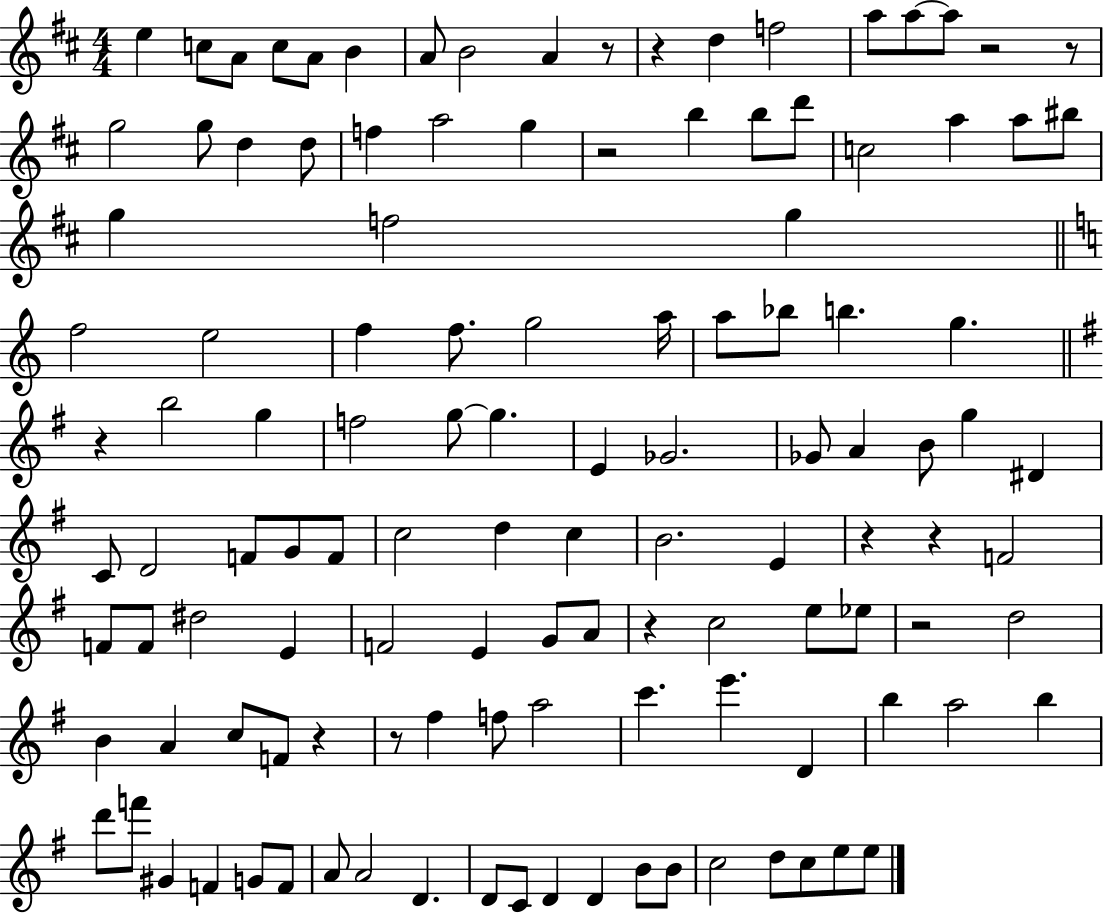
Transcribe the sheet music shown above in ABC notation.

X:1
T:
M:4/4
L:1/8
K:D
e2 =c A =c A B2 | A B4 A2 z | z2 d2 =f4 | a a- a z4 z |
g4 g d2 d | =f2 a4 g2 | z4 b2 b d' | =c4 a2 a ^b |
g2 =f4 g2 ||
K:Am
f4 e4 | f2 f3/2 g4 a/2 | a _b =b3 g3 ||
K:G
z2 b4 g2 | =f4 g- g3 | E2 _G6 | _G A2 B =g2 ^D2 |
C D4 =F G =F | c4 d2 c2 | B6 E2 | z2 z2 =F4 |
=F =F ^d4 E2 | =F4 E2 G A | z2 c4 e _e | z4 d4 |
B2 A2 c =F z2 | z f2 =f a4 | c'3 e'3 D2 | b2 a4 b2 |
d' =f' ^G2 =F2 =G =F | A A4 D3 | D C D2 D2 B B | c4 d c e e |]